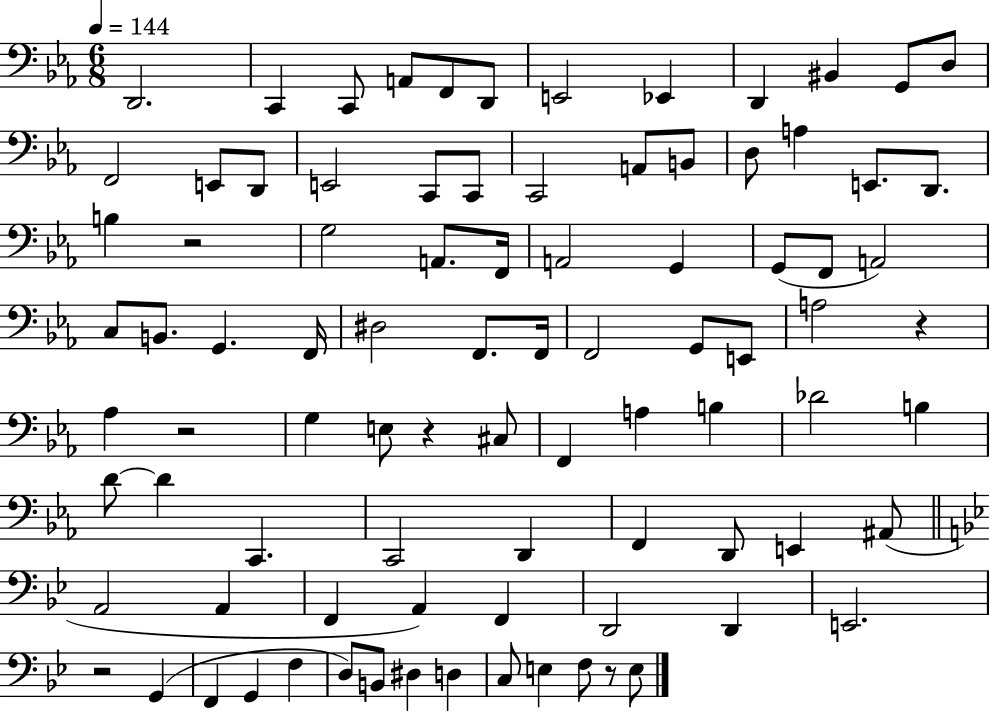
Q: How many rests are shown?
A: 6